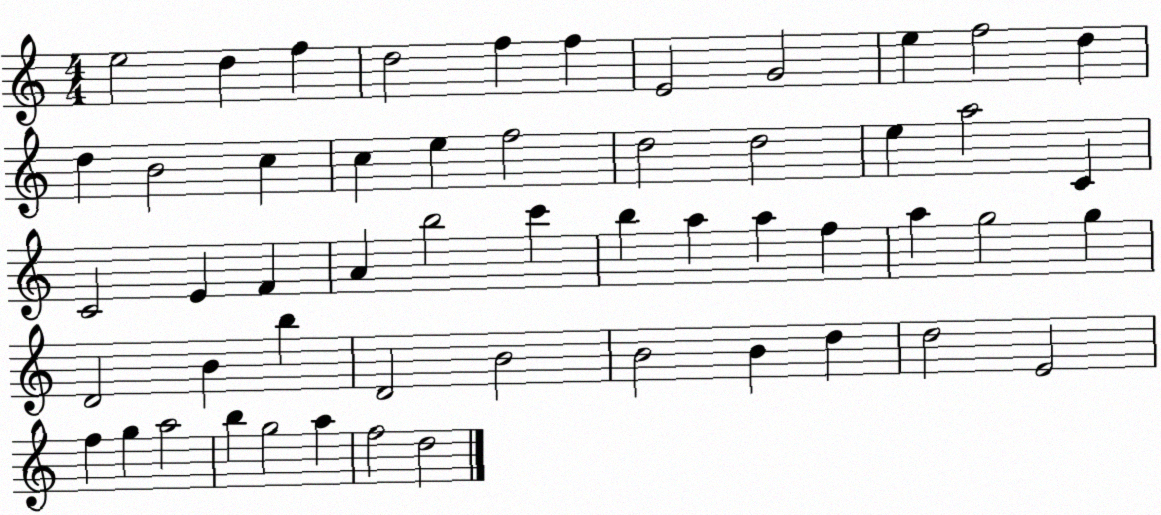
X:1
T:
M:4/4
L:1/8
K:C
e4 d2 f2 | d4 f2 f2 | E4 G4 | e2 f4 d2 |
d2 B4 c2 | c2 e2 f4 | d4 d4 | e2 a4 C2 |
C4 E2 F2 | A2 b4 c'2 | b2 a2 a2 f2 | a2 g4 g2 |
D4 B2 b2 | D4 B4 | B4 B2 d2 | d4 E4 |
f2 g2 a4 | b2 g4 a2 | f4 d4 |]